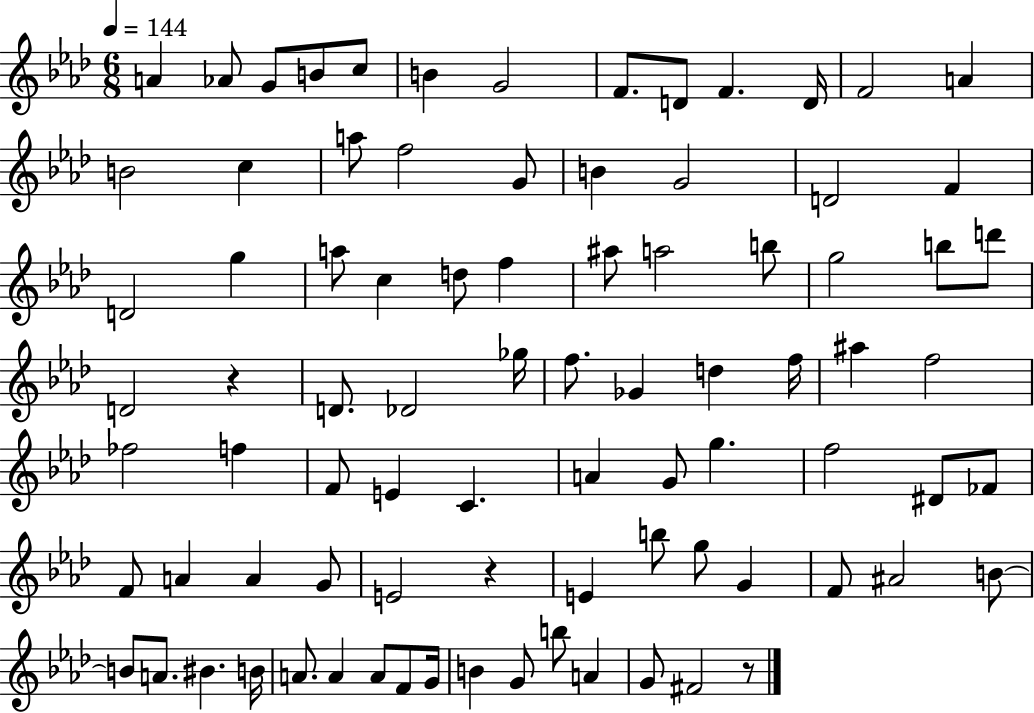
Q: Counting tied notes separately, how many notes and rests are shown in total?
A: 85